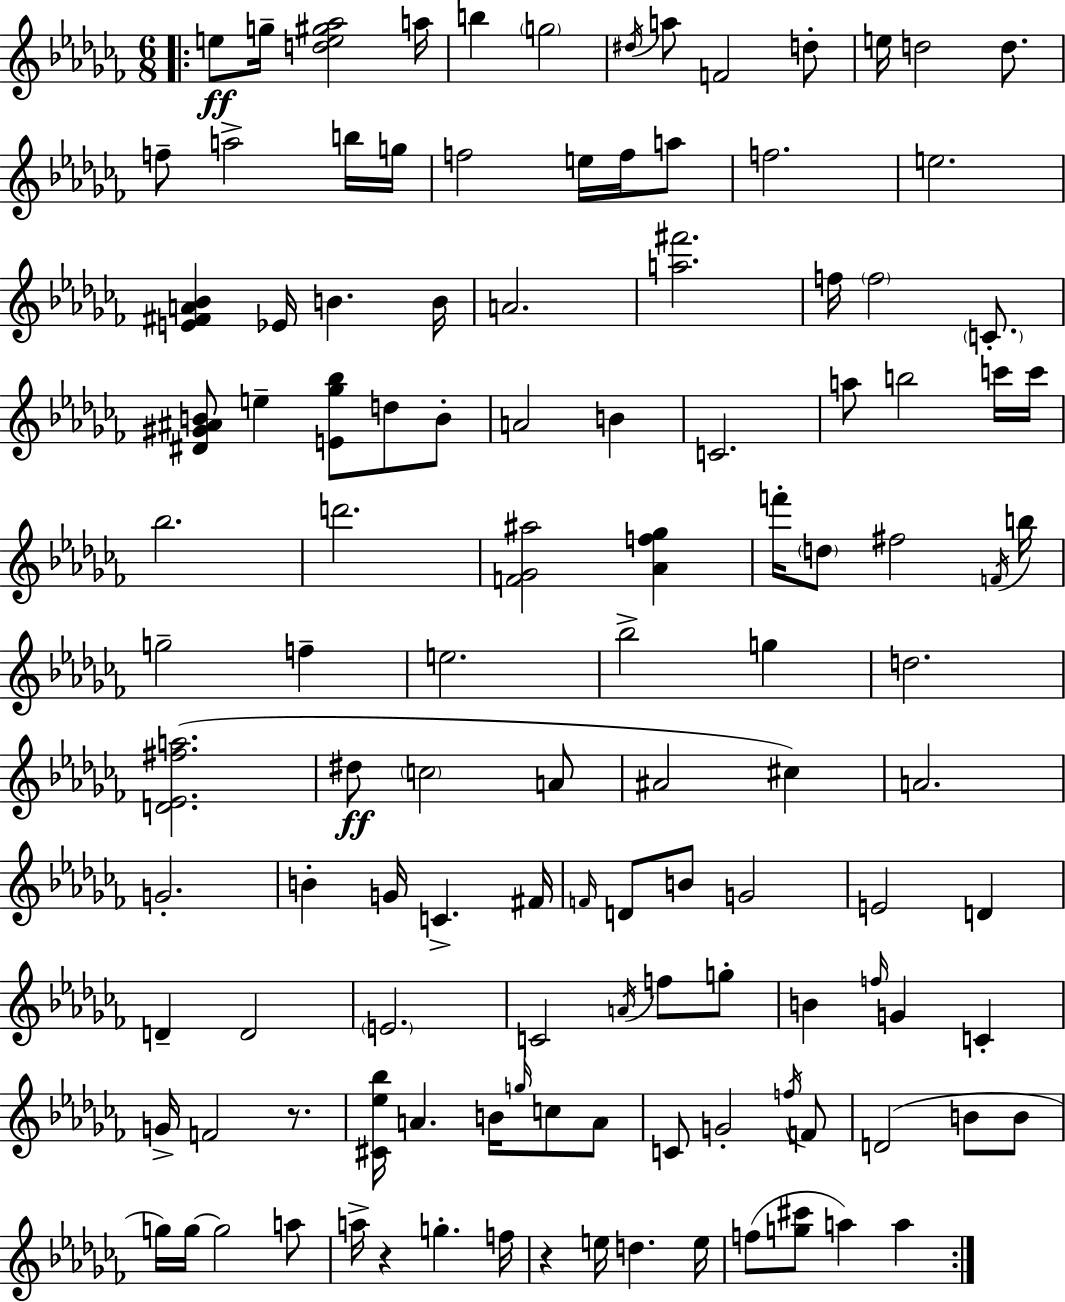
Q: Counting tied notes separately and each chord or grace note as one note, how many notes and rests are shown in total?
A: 120